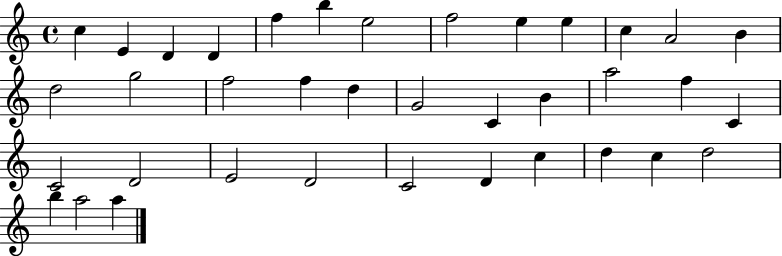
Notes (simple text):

C5/q E4/q D4/q D4/q F5/q B5/q E5/h F5/h E5/q E5/q C5/q A4/h B4/q D5/h G5/h F5/h F5/q D5/q G4/h C4/q B4/q A5/h F5/q C4/q C4/h D4/h E4/h D4/h C4/h D4/q C5/q D5/q C5/q D5/h B5/q A5/h A5/q